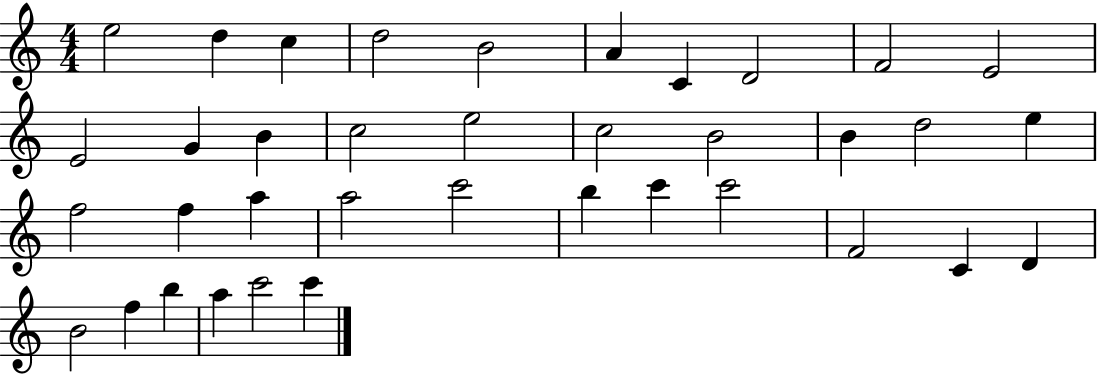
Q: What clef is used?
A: treble